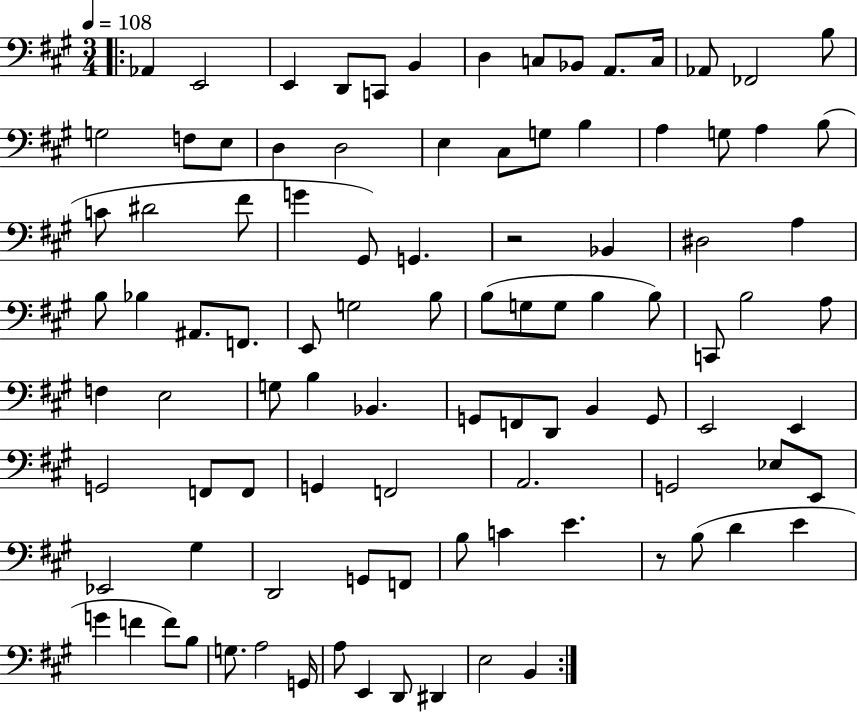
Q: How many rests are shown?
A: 2